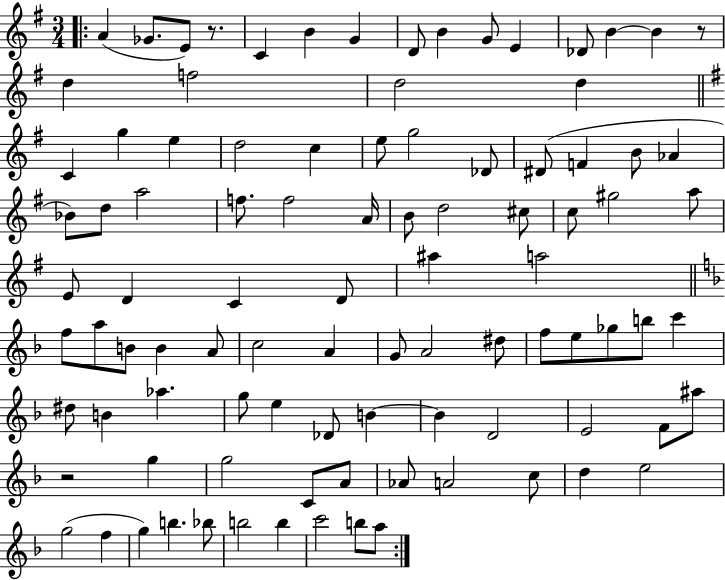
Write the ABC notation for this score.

X:1
T:
M:3/4
L:1/8
K:G
|: (A2 _G3/2 E) z3/2 | C2 B2 G2 | D B2 G E2 | _D B2- B2 z |
d2 =f4 | d4 d2 ||
K:G
C2 g2 e2 | d4 c2 | e g4 _D | (^D =F2 B _A2 |
_B) d a4 | =f3/2 =f4 A/2 | B d4 ^c | c ^g4 a |
E D2 C2 D | ^a2 =a4 ||
K:F
f a =B =B2 A | c4 A2 | G A4 ^d | f e _g =b c'2 |
^d =B2 _a3 | g e2 _D =B2- | =B2 D4 | E4 F ^a |
z4 g2 | g4 C A | _A =A4 c | d2 e4 |
(g4 f2 | g2) =b3 _b | =b4 =b2 | c'4 =b a :|